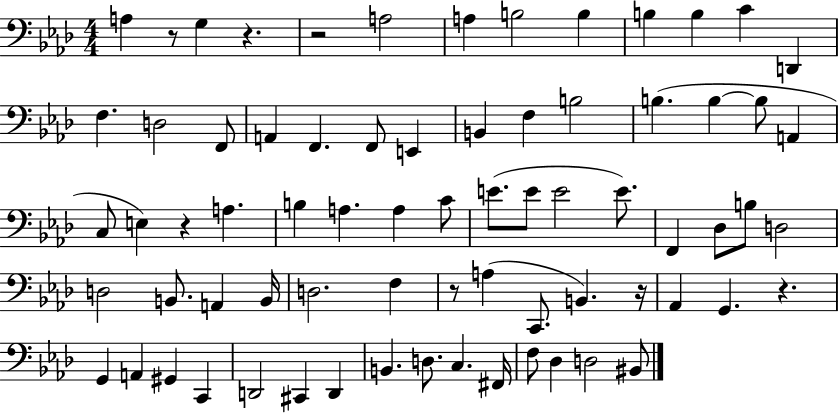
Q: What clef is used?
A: bass